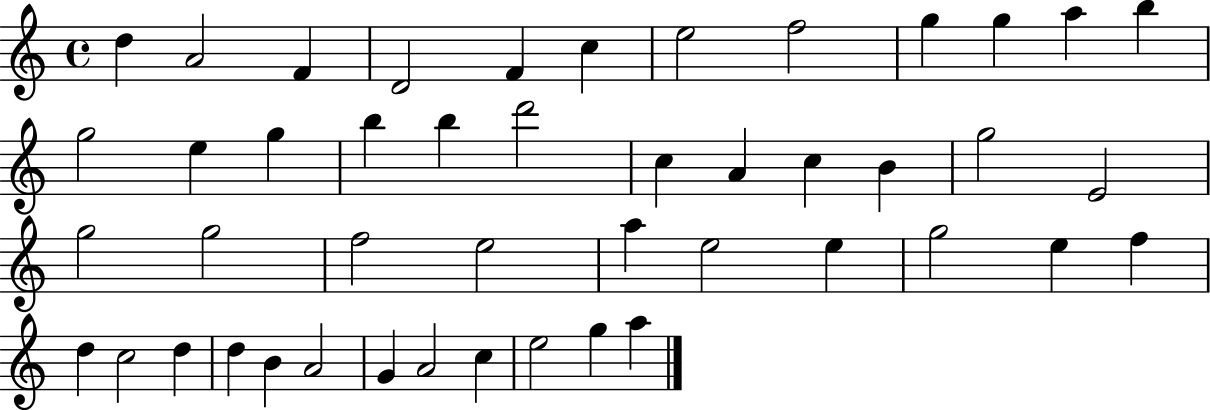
{
  \clef treble
  \time 4/4
  \defaultTimeSignature
  \key c \major
  d''4 a'2 f'4 | d'2 f'4 c''4 | e''2 f''2 | g''4 g''4 a''4 b''4 | \break g''2 e''4 g''4 | b''4 b''4 d'''2 | c''4 a'4 c''4 b'4 | g''2 e'2 | \break g''2 g''2 | f''2 e''2 | a''4 e''2 e''4 | g''2 e''4 f''4 | \break d''4 c''2 d''4 | d''4 b'4 a'2 | g'4 a'2 c''4 | e''2 g''4 a''4 | \break \bar "|."
}